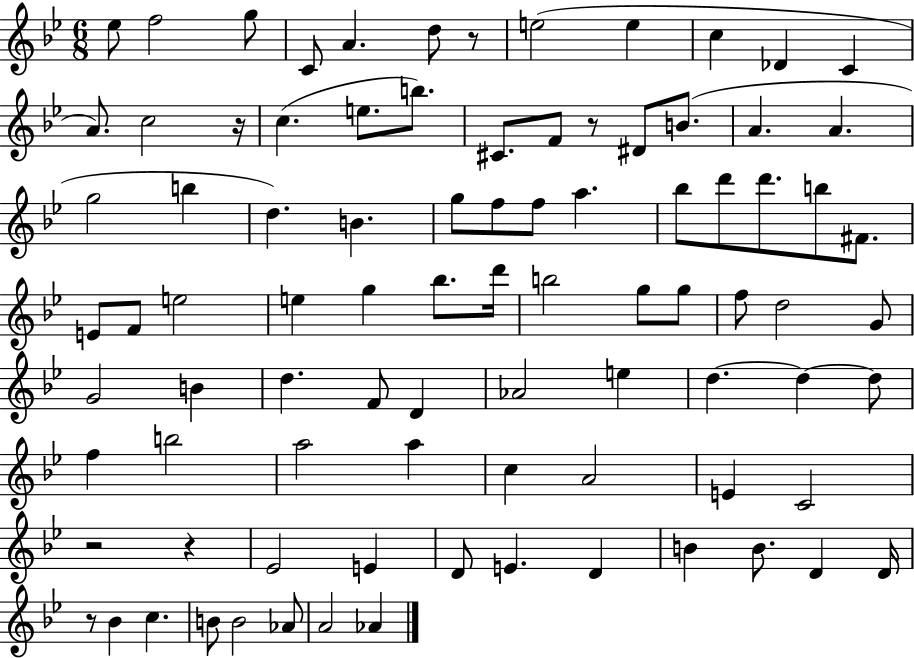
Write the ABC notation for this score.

X:1
T:
M:6/8
L:1/8
K:Bb
e f4 g | C A3 d z | (=e4 =e2 | c2 _D2 C2 |
A3/2) c4 z/2 | (c3 =e3/2 =b3/2) | ^C3/2 F z ^D (=B3/2 | A3 A3 |
g4 =b2 | d3) =B3 | g f f a3 | b d' d'3/2 =b ^F3/2 |
=E F =e4 | =e2 g2 b3/2 d'/2 | =b4 g g | f d4 G |
G4 =B2 | d3 F D2 | _A4 =e2 | d3- d2- d |
f2 =b4 | a4 a2 | c2 A4 | =E2 C4 |
z4 z2 | E4 =E2 | D =E3 D2 | =B2 =B3/2 D2 D/2 |
z B2 c3 | =B =B4 _A | A4 _A2 |]